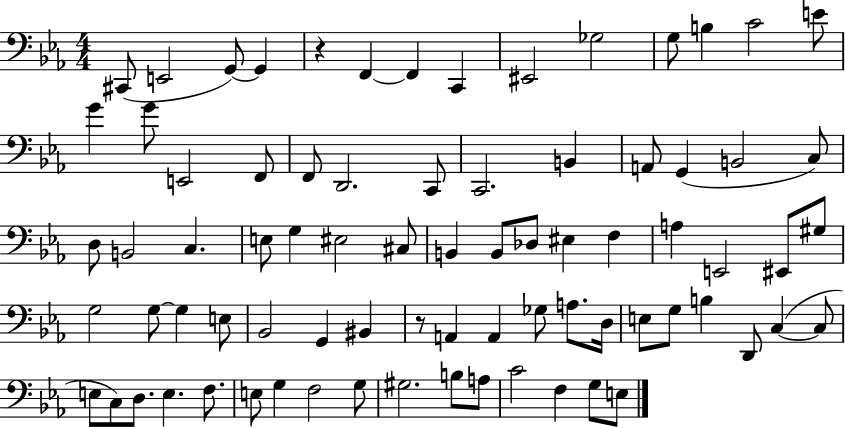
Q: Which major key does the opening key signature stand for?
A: Eb major